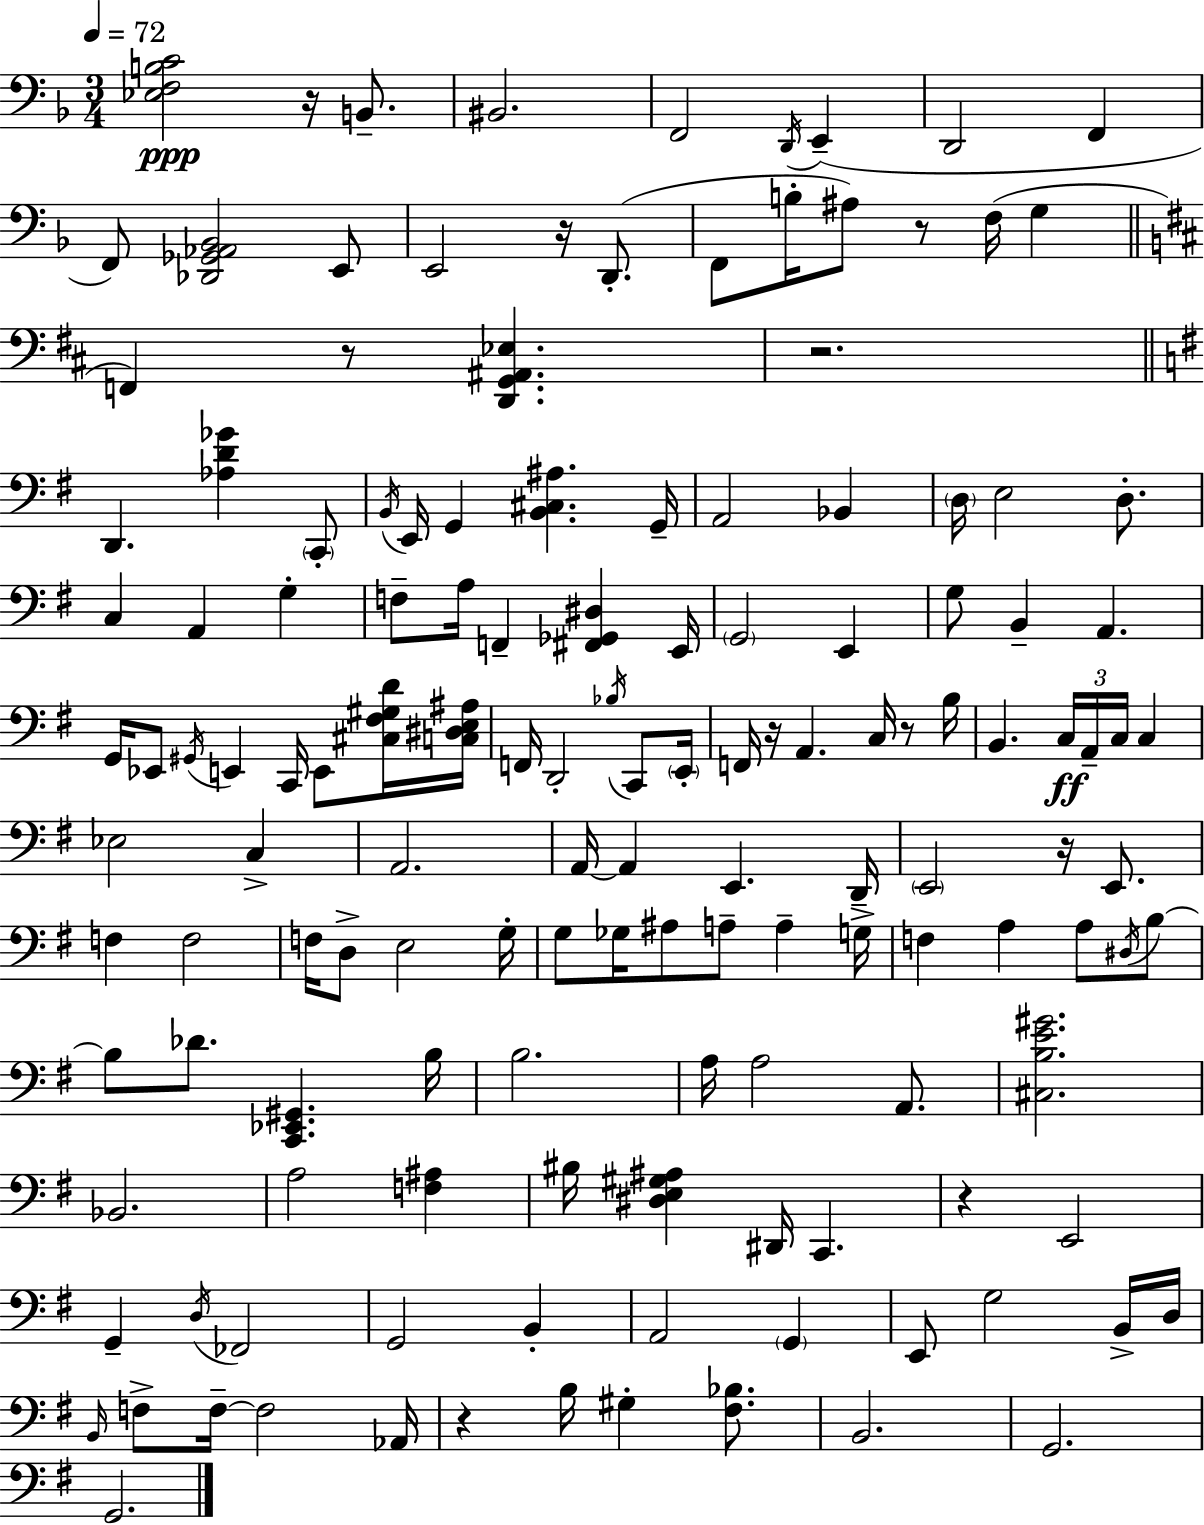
X:1
T:
M:3/4
L:1/8
Q:1/4=72
K:F clef=bass
!ppp![_E,F,=B,C]4 z/2 !tenuto!=B,,3/2 | ^B,,6 | F,,4 {/D,,/2} (!tenuto!E,,2 | D,,4 F,,2 |
F,,) [_D,,_G,,_A,,B,,]4 E,, | E,,4 z/2 (.D,,3/2 | F,, .=B,/2 ^A,) z (F,/2 G,2 ||
K:Bm clef=bass
=F,,2) z [D,,G,,^A,,_E,]3 | z6 ||
K:Em clef=bass
D,,3 [_A,D_G]2 .C,, | {/B,,/2} E,,/2 G,,2 [B,,^C,^A,]3 !tenuto!G,,/2 | A,,4 _B,,2 | D,/2 E,4 .D,3/2 |
C,2 A,,2 .G,2 | !tenuto!=F, A,/2 !tenuto!=F,,2 [^F,,_G,,^D,]2 E,,/2 | G,,4 E,,2 | G, !tenuto!B,,2 A,,3 |
G,,/2 _E,, {/^G,,/2} =E,,2 C,,/2 =E,, [^C,F,^G,D]/2 [=C,^D,=E,^A,]/2 | =F,,/2 .D,,4 {/_B,/2} C,, .E,,/2 | =F,,/2 z/2 A,,3 C,/2 z B,/2 | B,,3 (3!ff!C,/2 !tenuto!A,,/2 C,/2 C,2 |
_E,4 !accent!C,2 | A,,6 | A,,/2- A,,2 E,,3 !tenuto!D,,/2 | E,,4 z/2 E,,3/2 |
=F,2 =F,4 | =F,/2 !accent!D, E,4 .G,/2 | G, _G,/2 ^A, !tenuto!=A, !tenuto!=A,2 !accent!=G,/2 | =F,2 A,2 A, {/^D,/2} B,- |
B, _D3/2 [C,,_E,,^G,,]3 B,/2 | B,6 | A,/2 A,4 A,,3/2 | [^C,B,E^G]6 |
_B,,6 | A,4 [=F,^A,]2 | ^B,/2 [^D,E,^G,^A,]2 ^D,,/2 C,,3 | z2 E,,4 |
!tenuto!G,,2 {/D,/2} _F,,4 | G,,4 .B,,2 | A,,4 G,,2 | E,, G,4 !accent!B,,/2 D,/2 |
{B,,/2} !accent!=F, !tenuto!=F,/2- =F,4 _A,,/2 | z2 B,/2 .^G,2 [F,_B,]3/2 | B,,6 | G,,6 |
G,,6 |]